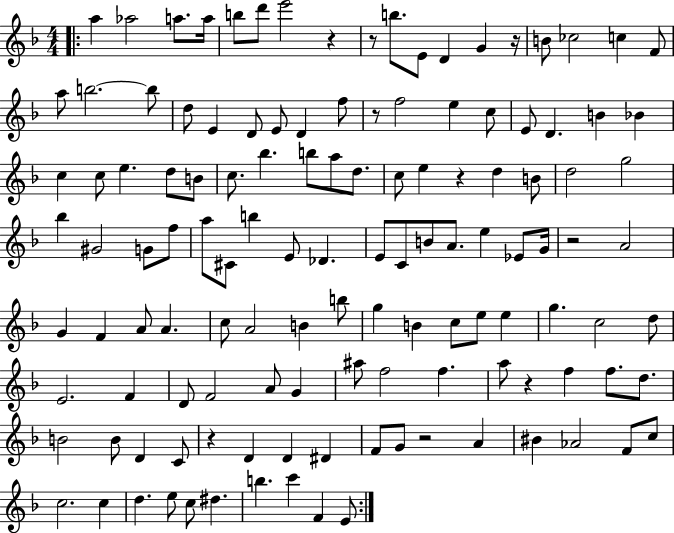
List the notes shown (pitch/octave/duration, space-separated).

A5/q Ab5/h A5/e. A5/s B5/e D6/e E6/h R/q R/e B5/e. E4/e D4/q G4/q R/s B4/e Cb5/h C5/q F4/e A5/e B5/h. B5/e D5/e E4/q D4/e E4/e D4/q F5/e R/e F5/h E5/q C5/e E4/e D4/q. B4/q Bb4/q C5/q C5/e E5/q. D5/e B4/e C5/e. Bb5/q. B5/e A5/e D5/e. C5/e E5/q R/q D5/q B4/e D5/h G5/h Bb5/q G#4/h G4/e F5/e A5/e C#4/e B5/q E4/e Db4/q. E4/e C4/e B4/e A4/e. E5/q Eb4/e G4/s R/h A4/h G4/q F4/q A4/e A4/q. C5/e A4/h B4/q B5/e G5/q B4/q C5/e E5/e E5/q G5/q. C5/h D5/e E4/h. F4/q D4/e F4/h A4/e G4/q A#5/e F5/h F5/q. A5/e R/q F5/q F5/e. D5/e. B4/h B4/e D4/q C4/e R/q D4/q D4/q D#4/q F4/e G4/e R/h A4/q B#4/q Ab4/h F4/e C5/e C5/h. C5/q D5/q. E5/e C5/e D#5/q. B5/q. C6/q F4/q E4/e